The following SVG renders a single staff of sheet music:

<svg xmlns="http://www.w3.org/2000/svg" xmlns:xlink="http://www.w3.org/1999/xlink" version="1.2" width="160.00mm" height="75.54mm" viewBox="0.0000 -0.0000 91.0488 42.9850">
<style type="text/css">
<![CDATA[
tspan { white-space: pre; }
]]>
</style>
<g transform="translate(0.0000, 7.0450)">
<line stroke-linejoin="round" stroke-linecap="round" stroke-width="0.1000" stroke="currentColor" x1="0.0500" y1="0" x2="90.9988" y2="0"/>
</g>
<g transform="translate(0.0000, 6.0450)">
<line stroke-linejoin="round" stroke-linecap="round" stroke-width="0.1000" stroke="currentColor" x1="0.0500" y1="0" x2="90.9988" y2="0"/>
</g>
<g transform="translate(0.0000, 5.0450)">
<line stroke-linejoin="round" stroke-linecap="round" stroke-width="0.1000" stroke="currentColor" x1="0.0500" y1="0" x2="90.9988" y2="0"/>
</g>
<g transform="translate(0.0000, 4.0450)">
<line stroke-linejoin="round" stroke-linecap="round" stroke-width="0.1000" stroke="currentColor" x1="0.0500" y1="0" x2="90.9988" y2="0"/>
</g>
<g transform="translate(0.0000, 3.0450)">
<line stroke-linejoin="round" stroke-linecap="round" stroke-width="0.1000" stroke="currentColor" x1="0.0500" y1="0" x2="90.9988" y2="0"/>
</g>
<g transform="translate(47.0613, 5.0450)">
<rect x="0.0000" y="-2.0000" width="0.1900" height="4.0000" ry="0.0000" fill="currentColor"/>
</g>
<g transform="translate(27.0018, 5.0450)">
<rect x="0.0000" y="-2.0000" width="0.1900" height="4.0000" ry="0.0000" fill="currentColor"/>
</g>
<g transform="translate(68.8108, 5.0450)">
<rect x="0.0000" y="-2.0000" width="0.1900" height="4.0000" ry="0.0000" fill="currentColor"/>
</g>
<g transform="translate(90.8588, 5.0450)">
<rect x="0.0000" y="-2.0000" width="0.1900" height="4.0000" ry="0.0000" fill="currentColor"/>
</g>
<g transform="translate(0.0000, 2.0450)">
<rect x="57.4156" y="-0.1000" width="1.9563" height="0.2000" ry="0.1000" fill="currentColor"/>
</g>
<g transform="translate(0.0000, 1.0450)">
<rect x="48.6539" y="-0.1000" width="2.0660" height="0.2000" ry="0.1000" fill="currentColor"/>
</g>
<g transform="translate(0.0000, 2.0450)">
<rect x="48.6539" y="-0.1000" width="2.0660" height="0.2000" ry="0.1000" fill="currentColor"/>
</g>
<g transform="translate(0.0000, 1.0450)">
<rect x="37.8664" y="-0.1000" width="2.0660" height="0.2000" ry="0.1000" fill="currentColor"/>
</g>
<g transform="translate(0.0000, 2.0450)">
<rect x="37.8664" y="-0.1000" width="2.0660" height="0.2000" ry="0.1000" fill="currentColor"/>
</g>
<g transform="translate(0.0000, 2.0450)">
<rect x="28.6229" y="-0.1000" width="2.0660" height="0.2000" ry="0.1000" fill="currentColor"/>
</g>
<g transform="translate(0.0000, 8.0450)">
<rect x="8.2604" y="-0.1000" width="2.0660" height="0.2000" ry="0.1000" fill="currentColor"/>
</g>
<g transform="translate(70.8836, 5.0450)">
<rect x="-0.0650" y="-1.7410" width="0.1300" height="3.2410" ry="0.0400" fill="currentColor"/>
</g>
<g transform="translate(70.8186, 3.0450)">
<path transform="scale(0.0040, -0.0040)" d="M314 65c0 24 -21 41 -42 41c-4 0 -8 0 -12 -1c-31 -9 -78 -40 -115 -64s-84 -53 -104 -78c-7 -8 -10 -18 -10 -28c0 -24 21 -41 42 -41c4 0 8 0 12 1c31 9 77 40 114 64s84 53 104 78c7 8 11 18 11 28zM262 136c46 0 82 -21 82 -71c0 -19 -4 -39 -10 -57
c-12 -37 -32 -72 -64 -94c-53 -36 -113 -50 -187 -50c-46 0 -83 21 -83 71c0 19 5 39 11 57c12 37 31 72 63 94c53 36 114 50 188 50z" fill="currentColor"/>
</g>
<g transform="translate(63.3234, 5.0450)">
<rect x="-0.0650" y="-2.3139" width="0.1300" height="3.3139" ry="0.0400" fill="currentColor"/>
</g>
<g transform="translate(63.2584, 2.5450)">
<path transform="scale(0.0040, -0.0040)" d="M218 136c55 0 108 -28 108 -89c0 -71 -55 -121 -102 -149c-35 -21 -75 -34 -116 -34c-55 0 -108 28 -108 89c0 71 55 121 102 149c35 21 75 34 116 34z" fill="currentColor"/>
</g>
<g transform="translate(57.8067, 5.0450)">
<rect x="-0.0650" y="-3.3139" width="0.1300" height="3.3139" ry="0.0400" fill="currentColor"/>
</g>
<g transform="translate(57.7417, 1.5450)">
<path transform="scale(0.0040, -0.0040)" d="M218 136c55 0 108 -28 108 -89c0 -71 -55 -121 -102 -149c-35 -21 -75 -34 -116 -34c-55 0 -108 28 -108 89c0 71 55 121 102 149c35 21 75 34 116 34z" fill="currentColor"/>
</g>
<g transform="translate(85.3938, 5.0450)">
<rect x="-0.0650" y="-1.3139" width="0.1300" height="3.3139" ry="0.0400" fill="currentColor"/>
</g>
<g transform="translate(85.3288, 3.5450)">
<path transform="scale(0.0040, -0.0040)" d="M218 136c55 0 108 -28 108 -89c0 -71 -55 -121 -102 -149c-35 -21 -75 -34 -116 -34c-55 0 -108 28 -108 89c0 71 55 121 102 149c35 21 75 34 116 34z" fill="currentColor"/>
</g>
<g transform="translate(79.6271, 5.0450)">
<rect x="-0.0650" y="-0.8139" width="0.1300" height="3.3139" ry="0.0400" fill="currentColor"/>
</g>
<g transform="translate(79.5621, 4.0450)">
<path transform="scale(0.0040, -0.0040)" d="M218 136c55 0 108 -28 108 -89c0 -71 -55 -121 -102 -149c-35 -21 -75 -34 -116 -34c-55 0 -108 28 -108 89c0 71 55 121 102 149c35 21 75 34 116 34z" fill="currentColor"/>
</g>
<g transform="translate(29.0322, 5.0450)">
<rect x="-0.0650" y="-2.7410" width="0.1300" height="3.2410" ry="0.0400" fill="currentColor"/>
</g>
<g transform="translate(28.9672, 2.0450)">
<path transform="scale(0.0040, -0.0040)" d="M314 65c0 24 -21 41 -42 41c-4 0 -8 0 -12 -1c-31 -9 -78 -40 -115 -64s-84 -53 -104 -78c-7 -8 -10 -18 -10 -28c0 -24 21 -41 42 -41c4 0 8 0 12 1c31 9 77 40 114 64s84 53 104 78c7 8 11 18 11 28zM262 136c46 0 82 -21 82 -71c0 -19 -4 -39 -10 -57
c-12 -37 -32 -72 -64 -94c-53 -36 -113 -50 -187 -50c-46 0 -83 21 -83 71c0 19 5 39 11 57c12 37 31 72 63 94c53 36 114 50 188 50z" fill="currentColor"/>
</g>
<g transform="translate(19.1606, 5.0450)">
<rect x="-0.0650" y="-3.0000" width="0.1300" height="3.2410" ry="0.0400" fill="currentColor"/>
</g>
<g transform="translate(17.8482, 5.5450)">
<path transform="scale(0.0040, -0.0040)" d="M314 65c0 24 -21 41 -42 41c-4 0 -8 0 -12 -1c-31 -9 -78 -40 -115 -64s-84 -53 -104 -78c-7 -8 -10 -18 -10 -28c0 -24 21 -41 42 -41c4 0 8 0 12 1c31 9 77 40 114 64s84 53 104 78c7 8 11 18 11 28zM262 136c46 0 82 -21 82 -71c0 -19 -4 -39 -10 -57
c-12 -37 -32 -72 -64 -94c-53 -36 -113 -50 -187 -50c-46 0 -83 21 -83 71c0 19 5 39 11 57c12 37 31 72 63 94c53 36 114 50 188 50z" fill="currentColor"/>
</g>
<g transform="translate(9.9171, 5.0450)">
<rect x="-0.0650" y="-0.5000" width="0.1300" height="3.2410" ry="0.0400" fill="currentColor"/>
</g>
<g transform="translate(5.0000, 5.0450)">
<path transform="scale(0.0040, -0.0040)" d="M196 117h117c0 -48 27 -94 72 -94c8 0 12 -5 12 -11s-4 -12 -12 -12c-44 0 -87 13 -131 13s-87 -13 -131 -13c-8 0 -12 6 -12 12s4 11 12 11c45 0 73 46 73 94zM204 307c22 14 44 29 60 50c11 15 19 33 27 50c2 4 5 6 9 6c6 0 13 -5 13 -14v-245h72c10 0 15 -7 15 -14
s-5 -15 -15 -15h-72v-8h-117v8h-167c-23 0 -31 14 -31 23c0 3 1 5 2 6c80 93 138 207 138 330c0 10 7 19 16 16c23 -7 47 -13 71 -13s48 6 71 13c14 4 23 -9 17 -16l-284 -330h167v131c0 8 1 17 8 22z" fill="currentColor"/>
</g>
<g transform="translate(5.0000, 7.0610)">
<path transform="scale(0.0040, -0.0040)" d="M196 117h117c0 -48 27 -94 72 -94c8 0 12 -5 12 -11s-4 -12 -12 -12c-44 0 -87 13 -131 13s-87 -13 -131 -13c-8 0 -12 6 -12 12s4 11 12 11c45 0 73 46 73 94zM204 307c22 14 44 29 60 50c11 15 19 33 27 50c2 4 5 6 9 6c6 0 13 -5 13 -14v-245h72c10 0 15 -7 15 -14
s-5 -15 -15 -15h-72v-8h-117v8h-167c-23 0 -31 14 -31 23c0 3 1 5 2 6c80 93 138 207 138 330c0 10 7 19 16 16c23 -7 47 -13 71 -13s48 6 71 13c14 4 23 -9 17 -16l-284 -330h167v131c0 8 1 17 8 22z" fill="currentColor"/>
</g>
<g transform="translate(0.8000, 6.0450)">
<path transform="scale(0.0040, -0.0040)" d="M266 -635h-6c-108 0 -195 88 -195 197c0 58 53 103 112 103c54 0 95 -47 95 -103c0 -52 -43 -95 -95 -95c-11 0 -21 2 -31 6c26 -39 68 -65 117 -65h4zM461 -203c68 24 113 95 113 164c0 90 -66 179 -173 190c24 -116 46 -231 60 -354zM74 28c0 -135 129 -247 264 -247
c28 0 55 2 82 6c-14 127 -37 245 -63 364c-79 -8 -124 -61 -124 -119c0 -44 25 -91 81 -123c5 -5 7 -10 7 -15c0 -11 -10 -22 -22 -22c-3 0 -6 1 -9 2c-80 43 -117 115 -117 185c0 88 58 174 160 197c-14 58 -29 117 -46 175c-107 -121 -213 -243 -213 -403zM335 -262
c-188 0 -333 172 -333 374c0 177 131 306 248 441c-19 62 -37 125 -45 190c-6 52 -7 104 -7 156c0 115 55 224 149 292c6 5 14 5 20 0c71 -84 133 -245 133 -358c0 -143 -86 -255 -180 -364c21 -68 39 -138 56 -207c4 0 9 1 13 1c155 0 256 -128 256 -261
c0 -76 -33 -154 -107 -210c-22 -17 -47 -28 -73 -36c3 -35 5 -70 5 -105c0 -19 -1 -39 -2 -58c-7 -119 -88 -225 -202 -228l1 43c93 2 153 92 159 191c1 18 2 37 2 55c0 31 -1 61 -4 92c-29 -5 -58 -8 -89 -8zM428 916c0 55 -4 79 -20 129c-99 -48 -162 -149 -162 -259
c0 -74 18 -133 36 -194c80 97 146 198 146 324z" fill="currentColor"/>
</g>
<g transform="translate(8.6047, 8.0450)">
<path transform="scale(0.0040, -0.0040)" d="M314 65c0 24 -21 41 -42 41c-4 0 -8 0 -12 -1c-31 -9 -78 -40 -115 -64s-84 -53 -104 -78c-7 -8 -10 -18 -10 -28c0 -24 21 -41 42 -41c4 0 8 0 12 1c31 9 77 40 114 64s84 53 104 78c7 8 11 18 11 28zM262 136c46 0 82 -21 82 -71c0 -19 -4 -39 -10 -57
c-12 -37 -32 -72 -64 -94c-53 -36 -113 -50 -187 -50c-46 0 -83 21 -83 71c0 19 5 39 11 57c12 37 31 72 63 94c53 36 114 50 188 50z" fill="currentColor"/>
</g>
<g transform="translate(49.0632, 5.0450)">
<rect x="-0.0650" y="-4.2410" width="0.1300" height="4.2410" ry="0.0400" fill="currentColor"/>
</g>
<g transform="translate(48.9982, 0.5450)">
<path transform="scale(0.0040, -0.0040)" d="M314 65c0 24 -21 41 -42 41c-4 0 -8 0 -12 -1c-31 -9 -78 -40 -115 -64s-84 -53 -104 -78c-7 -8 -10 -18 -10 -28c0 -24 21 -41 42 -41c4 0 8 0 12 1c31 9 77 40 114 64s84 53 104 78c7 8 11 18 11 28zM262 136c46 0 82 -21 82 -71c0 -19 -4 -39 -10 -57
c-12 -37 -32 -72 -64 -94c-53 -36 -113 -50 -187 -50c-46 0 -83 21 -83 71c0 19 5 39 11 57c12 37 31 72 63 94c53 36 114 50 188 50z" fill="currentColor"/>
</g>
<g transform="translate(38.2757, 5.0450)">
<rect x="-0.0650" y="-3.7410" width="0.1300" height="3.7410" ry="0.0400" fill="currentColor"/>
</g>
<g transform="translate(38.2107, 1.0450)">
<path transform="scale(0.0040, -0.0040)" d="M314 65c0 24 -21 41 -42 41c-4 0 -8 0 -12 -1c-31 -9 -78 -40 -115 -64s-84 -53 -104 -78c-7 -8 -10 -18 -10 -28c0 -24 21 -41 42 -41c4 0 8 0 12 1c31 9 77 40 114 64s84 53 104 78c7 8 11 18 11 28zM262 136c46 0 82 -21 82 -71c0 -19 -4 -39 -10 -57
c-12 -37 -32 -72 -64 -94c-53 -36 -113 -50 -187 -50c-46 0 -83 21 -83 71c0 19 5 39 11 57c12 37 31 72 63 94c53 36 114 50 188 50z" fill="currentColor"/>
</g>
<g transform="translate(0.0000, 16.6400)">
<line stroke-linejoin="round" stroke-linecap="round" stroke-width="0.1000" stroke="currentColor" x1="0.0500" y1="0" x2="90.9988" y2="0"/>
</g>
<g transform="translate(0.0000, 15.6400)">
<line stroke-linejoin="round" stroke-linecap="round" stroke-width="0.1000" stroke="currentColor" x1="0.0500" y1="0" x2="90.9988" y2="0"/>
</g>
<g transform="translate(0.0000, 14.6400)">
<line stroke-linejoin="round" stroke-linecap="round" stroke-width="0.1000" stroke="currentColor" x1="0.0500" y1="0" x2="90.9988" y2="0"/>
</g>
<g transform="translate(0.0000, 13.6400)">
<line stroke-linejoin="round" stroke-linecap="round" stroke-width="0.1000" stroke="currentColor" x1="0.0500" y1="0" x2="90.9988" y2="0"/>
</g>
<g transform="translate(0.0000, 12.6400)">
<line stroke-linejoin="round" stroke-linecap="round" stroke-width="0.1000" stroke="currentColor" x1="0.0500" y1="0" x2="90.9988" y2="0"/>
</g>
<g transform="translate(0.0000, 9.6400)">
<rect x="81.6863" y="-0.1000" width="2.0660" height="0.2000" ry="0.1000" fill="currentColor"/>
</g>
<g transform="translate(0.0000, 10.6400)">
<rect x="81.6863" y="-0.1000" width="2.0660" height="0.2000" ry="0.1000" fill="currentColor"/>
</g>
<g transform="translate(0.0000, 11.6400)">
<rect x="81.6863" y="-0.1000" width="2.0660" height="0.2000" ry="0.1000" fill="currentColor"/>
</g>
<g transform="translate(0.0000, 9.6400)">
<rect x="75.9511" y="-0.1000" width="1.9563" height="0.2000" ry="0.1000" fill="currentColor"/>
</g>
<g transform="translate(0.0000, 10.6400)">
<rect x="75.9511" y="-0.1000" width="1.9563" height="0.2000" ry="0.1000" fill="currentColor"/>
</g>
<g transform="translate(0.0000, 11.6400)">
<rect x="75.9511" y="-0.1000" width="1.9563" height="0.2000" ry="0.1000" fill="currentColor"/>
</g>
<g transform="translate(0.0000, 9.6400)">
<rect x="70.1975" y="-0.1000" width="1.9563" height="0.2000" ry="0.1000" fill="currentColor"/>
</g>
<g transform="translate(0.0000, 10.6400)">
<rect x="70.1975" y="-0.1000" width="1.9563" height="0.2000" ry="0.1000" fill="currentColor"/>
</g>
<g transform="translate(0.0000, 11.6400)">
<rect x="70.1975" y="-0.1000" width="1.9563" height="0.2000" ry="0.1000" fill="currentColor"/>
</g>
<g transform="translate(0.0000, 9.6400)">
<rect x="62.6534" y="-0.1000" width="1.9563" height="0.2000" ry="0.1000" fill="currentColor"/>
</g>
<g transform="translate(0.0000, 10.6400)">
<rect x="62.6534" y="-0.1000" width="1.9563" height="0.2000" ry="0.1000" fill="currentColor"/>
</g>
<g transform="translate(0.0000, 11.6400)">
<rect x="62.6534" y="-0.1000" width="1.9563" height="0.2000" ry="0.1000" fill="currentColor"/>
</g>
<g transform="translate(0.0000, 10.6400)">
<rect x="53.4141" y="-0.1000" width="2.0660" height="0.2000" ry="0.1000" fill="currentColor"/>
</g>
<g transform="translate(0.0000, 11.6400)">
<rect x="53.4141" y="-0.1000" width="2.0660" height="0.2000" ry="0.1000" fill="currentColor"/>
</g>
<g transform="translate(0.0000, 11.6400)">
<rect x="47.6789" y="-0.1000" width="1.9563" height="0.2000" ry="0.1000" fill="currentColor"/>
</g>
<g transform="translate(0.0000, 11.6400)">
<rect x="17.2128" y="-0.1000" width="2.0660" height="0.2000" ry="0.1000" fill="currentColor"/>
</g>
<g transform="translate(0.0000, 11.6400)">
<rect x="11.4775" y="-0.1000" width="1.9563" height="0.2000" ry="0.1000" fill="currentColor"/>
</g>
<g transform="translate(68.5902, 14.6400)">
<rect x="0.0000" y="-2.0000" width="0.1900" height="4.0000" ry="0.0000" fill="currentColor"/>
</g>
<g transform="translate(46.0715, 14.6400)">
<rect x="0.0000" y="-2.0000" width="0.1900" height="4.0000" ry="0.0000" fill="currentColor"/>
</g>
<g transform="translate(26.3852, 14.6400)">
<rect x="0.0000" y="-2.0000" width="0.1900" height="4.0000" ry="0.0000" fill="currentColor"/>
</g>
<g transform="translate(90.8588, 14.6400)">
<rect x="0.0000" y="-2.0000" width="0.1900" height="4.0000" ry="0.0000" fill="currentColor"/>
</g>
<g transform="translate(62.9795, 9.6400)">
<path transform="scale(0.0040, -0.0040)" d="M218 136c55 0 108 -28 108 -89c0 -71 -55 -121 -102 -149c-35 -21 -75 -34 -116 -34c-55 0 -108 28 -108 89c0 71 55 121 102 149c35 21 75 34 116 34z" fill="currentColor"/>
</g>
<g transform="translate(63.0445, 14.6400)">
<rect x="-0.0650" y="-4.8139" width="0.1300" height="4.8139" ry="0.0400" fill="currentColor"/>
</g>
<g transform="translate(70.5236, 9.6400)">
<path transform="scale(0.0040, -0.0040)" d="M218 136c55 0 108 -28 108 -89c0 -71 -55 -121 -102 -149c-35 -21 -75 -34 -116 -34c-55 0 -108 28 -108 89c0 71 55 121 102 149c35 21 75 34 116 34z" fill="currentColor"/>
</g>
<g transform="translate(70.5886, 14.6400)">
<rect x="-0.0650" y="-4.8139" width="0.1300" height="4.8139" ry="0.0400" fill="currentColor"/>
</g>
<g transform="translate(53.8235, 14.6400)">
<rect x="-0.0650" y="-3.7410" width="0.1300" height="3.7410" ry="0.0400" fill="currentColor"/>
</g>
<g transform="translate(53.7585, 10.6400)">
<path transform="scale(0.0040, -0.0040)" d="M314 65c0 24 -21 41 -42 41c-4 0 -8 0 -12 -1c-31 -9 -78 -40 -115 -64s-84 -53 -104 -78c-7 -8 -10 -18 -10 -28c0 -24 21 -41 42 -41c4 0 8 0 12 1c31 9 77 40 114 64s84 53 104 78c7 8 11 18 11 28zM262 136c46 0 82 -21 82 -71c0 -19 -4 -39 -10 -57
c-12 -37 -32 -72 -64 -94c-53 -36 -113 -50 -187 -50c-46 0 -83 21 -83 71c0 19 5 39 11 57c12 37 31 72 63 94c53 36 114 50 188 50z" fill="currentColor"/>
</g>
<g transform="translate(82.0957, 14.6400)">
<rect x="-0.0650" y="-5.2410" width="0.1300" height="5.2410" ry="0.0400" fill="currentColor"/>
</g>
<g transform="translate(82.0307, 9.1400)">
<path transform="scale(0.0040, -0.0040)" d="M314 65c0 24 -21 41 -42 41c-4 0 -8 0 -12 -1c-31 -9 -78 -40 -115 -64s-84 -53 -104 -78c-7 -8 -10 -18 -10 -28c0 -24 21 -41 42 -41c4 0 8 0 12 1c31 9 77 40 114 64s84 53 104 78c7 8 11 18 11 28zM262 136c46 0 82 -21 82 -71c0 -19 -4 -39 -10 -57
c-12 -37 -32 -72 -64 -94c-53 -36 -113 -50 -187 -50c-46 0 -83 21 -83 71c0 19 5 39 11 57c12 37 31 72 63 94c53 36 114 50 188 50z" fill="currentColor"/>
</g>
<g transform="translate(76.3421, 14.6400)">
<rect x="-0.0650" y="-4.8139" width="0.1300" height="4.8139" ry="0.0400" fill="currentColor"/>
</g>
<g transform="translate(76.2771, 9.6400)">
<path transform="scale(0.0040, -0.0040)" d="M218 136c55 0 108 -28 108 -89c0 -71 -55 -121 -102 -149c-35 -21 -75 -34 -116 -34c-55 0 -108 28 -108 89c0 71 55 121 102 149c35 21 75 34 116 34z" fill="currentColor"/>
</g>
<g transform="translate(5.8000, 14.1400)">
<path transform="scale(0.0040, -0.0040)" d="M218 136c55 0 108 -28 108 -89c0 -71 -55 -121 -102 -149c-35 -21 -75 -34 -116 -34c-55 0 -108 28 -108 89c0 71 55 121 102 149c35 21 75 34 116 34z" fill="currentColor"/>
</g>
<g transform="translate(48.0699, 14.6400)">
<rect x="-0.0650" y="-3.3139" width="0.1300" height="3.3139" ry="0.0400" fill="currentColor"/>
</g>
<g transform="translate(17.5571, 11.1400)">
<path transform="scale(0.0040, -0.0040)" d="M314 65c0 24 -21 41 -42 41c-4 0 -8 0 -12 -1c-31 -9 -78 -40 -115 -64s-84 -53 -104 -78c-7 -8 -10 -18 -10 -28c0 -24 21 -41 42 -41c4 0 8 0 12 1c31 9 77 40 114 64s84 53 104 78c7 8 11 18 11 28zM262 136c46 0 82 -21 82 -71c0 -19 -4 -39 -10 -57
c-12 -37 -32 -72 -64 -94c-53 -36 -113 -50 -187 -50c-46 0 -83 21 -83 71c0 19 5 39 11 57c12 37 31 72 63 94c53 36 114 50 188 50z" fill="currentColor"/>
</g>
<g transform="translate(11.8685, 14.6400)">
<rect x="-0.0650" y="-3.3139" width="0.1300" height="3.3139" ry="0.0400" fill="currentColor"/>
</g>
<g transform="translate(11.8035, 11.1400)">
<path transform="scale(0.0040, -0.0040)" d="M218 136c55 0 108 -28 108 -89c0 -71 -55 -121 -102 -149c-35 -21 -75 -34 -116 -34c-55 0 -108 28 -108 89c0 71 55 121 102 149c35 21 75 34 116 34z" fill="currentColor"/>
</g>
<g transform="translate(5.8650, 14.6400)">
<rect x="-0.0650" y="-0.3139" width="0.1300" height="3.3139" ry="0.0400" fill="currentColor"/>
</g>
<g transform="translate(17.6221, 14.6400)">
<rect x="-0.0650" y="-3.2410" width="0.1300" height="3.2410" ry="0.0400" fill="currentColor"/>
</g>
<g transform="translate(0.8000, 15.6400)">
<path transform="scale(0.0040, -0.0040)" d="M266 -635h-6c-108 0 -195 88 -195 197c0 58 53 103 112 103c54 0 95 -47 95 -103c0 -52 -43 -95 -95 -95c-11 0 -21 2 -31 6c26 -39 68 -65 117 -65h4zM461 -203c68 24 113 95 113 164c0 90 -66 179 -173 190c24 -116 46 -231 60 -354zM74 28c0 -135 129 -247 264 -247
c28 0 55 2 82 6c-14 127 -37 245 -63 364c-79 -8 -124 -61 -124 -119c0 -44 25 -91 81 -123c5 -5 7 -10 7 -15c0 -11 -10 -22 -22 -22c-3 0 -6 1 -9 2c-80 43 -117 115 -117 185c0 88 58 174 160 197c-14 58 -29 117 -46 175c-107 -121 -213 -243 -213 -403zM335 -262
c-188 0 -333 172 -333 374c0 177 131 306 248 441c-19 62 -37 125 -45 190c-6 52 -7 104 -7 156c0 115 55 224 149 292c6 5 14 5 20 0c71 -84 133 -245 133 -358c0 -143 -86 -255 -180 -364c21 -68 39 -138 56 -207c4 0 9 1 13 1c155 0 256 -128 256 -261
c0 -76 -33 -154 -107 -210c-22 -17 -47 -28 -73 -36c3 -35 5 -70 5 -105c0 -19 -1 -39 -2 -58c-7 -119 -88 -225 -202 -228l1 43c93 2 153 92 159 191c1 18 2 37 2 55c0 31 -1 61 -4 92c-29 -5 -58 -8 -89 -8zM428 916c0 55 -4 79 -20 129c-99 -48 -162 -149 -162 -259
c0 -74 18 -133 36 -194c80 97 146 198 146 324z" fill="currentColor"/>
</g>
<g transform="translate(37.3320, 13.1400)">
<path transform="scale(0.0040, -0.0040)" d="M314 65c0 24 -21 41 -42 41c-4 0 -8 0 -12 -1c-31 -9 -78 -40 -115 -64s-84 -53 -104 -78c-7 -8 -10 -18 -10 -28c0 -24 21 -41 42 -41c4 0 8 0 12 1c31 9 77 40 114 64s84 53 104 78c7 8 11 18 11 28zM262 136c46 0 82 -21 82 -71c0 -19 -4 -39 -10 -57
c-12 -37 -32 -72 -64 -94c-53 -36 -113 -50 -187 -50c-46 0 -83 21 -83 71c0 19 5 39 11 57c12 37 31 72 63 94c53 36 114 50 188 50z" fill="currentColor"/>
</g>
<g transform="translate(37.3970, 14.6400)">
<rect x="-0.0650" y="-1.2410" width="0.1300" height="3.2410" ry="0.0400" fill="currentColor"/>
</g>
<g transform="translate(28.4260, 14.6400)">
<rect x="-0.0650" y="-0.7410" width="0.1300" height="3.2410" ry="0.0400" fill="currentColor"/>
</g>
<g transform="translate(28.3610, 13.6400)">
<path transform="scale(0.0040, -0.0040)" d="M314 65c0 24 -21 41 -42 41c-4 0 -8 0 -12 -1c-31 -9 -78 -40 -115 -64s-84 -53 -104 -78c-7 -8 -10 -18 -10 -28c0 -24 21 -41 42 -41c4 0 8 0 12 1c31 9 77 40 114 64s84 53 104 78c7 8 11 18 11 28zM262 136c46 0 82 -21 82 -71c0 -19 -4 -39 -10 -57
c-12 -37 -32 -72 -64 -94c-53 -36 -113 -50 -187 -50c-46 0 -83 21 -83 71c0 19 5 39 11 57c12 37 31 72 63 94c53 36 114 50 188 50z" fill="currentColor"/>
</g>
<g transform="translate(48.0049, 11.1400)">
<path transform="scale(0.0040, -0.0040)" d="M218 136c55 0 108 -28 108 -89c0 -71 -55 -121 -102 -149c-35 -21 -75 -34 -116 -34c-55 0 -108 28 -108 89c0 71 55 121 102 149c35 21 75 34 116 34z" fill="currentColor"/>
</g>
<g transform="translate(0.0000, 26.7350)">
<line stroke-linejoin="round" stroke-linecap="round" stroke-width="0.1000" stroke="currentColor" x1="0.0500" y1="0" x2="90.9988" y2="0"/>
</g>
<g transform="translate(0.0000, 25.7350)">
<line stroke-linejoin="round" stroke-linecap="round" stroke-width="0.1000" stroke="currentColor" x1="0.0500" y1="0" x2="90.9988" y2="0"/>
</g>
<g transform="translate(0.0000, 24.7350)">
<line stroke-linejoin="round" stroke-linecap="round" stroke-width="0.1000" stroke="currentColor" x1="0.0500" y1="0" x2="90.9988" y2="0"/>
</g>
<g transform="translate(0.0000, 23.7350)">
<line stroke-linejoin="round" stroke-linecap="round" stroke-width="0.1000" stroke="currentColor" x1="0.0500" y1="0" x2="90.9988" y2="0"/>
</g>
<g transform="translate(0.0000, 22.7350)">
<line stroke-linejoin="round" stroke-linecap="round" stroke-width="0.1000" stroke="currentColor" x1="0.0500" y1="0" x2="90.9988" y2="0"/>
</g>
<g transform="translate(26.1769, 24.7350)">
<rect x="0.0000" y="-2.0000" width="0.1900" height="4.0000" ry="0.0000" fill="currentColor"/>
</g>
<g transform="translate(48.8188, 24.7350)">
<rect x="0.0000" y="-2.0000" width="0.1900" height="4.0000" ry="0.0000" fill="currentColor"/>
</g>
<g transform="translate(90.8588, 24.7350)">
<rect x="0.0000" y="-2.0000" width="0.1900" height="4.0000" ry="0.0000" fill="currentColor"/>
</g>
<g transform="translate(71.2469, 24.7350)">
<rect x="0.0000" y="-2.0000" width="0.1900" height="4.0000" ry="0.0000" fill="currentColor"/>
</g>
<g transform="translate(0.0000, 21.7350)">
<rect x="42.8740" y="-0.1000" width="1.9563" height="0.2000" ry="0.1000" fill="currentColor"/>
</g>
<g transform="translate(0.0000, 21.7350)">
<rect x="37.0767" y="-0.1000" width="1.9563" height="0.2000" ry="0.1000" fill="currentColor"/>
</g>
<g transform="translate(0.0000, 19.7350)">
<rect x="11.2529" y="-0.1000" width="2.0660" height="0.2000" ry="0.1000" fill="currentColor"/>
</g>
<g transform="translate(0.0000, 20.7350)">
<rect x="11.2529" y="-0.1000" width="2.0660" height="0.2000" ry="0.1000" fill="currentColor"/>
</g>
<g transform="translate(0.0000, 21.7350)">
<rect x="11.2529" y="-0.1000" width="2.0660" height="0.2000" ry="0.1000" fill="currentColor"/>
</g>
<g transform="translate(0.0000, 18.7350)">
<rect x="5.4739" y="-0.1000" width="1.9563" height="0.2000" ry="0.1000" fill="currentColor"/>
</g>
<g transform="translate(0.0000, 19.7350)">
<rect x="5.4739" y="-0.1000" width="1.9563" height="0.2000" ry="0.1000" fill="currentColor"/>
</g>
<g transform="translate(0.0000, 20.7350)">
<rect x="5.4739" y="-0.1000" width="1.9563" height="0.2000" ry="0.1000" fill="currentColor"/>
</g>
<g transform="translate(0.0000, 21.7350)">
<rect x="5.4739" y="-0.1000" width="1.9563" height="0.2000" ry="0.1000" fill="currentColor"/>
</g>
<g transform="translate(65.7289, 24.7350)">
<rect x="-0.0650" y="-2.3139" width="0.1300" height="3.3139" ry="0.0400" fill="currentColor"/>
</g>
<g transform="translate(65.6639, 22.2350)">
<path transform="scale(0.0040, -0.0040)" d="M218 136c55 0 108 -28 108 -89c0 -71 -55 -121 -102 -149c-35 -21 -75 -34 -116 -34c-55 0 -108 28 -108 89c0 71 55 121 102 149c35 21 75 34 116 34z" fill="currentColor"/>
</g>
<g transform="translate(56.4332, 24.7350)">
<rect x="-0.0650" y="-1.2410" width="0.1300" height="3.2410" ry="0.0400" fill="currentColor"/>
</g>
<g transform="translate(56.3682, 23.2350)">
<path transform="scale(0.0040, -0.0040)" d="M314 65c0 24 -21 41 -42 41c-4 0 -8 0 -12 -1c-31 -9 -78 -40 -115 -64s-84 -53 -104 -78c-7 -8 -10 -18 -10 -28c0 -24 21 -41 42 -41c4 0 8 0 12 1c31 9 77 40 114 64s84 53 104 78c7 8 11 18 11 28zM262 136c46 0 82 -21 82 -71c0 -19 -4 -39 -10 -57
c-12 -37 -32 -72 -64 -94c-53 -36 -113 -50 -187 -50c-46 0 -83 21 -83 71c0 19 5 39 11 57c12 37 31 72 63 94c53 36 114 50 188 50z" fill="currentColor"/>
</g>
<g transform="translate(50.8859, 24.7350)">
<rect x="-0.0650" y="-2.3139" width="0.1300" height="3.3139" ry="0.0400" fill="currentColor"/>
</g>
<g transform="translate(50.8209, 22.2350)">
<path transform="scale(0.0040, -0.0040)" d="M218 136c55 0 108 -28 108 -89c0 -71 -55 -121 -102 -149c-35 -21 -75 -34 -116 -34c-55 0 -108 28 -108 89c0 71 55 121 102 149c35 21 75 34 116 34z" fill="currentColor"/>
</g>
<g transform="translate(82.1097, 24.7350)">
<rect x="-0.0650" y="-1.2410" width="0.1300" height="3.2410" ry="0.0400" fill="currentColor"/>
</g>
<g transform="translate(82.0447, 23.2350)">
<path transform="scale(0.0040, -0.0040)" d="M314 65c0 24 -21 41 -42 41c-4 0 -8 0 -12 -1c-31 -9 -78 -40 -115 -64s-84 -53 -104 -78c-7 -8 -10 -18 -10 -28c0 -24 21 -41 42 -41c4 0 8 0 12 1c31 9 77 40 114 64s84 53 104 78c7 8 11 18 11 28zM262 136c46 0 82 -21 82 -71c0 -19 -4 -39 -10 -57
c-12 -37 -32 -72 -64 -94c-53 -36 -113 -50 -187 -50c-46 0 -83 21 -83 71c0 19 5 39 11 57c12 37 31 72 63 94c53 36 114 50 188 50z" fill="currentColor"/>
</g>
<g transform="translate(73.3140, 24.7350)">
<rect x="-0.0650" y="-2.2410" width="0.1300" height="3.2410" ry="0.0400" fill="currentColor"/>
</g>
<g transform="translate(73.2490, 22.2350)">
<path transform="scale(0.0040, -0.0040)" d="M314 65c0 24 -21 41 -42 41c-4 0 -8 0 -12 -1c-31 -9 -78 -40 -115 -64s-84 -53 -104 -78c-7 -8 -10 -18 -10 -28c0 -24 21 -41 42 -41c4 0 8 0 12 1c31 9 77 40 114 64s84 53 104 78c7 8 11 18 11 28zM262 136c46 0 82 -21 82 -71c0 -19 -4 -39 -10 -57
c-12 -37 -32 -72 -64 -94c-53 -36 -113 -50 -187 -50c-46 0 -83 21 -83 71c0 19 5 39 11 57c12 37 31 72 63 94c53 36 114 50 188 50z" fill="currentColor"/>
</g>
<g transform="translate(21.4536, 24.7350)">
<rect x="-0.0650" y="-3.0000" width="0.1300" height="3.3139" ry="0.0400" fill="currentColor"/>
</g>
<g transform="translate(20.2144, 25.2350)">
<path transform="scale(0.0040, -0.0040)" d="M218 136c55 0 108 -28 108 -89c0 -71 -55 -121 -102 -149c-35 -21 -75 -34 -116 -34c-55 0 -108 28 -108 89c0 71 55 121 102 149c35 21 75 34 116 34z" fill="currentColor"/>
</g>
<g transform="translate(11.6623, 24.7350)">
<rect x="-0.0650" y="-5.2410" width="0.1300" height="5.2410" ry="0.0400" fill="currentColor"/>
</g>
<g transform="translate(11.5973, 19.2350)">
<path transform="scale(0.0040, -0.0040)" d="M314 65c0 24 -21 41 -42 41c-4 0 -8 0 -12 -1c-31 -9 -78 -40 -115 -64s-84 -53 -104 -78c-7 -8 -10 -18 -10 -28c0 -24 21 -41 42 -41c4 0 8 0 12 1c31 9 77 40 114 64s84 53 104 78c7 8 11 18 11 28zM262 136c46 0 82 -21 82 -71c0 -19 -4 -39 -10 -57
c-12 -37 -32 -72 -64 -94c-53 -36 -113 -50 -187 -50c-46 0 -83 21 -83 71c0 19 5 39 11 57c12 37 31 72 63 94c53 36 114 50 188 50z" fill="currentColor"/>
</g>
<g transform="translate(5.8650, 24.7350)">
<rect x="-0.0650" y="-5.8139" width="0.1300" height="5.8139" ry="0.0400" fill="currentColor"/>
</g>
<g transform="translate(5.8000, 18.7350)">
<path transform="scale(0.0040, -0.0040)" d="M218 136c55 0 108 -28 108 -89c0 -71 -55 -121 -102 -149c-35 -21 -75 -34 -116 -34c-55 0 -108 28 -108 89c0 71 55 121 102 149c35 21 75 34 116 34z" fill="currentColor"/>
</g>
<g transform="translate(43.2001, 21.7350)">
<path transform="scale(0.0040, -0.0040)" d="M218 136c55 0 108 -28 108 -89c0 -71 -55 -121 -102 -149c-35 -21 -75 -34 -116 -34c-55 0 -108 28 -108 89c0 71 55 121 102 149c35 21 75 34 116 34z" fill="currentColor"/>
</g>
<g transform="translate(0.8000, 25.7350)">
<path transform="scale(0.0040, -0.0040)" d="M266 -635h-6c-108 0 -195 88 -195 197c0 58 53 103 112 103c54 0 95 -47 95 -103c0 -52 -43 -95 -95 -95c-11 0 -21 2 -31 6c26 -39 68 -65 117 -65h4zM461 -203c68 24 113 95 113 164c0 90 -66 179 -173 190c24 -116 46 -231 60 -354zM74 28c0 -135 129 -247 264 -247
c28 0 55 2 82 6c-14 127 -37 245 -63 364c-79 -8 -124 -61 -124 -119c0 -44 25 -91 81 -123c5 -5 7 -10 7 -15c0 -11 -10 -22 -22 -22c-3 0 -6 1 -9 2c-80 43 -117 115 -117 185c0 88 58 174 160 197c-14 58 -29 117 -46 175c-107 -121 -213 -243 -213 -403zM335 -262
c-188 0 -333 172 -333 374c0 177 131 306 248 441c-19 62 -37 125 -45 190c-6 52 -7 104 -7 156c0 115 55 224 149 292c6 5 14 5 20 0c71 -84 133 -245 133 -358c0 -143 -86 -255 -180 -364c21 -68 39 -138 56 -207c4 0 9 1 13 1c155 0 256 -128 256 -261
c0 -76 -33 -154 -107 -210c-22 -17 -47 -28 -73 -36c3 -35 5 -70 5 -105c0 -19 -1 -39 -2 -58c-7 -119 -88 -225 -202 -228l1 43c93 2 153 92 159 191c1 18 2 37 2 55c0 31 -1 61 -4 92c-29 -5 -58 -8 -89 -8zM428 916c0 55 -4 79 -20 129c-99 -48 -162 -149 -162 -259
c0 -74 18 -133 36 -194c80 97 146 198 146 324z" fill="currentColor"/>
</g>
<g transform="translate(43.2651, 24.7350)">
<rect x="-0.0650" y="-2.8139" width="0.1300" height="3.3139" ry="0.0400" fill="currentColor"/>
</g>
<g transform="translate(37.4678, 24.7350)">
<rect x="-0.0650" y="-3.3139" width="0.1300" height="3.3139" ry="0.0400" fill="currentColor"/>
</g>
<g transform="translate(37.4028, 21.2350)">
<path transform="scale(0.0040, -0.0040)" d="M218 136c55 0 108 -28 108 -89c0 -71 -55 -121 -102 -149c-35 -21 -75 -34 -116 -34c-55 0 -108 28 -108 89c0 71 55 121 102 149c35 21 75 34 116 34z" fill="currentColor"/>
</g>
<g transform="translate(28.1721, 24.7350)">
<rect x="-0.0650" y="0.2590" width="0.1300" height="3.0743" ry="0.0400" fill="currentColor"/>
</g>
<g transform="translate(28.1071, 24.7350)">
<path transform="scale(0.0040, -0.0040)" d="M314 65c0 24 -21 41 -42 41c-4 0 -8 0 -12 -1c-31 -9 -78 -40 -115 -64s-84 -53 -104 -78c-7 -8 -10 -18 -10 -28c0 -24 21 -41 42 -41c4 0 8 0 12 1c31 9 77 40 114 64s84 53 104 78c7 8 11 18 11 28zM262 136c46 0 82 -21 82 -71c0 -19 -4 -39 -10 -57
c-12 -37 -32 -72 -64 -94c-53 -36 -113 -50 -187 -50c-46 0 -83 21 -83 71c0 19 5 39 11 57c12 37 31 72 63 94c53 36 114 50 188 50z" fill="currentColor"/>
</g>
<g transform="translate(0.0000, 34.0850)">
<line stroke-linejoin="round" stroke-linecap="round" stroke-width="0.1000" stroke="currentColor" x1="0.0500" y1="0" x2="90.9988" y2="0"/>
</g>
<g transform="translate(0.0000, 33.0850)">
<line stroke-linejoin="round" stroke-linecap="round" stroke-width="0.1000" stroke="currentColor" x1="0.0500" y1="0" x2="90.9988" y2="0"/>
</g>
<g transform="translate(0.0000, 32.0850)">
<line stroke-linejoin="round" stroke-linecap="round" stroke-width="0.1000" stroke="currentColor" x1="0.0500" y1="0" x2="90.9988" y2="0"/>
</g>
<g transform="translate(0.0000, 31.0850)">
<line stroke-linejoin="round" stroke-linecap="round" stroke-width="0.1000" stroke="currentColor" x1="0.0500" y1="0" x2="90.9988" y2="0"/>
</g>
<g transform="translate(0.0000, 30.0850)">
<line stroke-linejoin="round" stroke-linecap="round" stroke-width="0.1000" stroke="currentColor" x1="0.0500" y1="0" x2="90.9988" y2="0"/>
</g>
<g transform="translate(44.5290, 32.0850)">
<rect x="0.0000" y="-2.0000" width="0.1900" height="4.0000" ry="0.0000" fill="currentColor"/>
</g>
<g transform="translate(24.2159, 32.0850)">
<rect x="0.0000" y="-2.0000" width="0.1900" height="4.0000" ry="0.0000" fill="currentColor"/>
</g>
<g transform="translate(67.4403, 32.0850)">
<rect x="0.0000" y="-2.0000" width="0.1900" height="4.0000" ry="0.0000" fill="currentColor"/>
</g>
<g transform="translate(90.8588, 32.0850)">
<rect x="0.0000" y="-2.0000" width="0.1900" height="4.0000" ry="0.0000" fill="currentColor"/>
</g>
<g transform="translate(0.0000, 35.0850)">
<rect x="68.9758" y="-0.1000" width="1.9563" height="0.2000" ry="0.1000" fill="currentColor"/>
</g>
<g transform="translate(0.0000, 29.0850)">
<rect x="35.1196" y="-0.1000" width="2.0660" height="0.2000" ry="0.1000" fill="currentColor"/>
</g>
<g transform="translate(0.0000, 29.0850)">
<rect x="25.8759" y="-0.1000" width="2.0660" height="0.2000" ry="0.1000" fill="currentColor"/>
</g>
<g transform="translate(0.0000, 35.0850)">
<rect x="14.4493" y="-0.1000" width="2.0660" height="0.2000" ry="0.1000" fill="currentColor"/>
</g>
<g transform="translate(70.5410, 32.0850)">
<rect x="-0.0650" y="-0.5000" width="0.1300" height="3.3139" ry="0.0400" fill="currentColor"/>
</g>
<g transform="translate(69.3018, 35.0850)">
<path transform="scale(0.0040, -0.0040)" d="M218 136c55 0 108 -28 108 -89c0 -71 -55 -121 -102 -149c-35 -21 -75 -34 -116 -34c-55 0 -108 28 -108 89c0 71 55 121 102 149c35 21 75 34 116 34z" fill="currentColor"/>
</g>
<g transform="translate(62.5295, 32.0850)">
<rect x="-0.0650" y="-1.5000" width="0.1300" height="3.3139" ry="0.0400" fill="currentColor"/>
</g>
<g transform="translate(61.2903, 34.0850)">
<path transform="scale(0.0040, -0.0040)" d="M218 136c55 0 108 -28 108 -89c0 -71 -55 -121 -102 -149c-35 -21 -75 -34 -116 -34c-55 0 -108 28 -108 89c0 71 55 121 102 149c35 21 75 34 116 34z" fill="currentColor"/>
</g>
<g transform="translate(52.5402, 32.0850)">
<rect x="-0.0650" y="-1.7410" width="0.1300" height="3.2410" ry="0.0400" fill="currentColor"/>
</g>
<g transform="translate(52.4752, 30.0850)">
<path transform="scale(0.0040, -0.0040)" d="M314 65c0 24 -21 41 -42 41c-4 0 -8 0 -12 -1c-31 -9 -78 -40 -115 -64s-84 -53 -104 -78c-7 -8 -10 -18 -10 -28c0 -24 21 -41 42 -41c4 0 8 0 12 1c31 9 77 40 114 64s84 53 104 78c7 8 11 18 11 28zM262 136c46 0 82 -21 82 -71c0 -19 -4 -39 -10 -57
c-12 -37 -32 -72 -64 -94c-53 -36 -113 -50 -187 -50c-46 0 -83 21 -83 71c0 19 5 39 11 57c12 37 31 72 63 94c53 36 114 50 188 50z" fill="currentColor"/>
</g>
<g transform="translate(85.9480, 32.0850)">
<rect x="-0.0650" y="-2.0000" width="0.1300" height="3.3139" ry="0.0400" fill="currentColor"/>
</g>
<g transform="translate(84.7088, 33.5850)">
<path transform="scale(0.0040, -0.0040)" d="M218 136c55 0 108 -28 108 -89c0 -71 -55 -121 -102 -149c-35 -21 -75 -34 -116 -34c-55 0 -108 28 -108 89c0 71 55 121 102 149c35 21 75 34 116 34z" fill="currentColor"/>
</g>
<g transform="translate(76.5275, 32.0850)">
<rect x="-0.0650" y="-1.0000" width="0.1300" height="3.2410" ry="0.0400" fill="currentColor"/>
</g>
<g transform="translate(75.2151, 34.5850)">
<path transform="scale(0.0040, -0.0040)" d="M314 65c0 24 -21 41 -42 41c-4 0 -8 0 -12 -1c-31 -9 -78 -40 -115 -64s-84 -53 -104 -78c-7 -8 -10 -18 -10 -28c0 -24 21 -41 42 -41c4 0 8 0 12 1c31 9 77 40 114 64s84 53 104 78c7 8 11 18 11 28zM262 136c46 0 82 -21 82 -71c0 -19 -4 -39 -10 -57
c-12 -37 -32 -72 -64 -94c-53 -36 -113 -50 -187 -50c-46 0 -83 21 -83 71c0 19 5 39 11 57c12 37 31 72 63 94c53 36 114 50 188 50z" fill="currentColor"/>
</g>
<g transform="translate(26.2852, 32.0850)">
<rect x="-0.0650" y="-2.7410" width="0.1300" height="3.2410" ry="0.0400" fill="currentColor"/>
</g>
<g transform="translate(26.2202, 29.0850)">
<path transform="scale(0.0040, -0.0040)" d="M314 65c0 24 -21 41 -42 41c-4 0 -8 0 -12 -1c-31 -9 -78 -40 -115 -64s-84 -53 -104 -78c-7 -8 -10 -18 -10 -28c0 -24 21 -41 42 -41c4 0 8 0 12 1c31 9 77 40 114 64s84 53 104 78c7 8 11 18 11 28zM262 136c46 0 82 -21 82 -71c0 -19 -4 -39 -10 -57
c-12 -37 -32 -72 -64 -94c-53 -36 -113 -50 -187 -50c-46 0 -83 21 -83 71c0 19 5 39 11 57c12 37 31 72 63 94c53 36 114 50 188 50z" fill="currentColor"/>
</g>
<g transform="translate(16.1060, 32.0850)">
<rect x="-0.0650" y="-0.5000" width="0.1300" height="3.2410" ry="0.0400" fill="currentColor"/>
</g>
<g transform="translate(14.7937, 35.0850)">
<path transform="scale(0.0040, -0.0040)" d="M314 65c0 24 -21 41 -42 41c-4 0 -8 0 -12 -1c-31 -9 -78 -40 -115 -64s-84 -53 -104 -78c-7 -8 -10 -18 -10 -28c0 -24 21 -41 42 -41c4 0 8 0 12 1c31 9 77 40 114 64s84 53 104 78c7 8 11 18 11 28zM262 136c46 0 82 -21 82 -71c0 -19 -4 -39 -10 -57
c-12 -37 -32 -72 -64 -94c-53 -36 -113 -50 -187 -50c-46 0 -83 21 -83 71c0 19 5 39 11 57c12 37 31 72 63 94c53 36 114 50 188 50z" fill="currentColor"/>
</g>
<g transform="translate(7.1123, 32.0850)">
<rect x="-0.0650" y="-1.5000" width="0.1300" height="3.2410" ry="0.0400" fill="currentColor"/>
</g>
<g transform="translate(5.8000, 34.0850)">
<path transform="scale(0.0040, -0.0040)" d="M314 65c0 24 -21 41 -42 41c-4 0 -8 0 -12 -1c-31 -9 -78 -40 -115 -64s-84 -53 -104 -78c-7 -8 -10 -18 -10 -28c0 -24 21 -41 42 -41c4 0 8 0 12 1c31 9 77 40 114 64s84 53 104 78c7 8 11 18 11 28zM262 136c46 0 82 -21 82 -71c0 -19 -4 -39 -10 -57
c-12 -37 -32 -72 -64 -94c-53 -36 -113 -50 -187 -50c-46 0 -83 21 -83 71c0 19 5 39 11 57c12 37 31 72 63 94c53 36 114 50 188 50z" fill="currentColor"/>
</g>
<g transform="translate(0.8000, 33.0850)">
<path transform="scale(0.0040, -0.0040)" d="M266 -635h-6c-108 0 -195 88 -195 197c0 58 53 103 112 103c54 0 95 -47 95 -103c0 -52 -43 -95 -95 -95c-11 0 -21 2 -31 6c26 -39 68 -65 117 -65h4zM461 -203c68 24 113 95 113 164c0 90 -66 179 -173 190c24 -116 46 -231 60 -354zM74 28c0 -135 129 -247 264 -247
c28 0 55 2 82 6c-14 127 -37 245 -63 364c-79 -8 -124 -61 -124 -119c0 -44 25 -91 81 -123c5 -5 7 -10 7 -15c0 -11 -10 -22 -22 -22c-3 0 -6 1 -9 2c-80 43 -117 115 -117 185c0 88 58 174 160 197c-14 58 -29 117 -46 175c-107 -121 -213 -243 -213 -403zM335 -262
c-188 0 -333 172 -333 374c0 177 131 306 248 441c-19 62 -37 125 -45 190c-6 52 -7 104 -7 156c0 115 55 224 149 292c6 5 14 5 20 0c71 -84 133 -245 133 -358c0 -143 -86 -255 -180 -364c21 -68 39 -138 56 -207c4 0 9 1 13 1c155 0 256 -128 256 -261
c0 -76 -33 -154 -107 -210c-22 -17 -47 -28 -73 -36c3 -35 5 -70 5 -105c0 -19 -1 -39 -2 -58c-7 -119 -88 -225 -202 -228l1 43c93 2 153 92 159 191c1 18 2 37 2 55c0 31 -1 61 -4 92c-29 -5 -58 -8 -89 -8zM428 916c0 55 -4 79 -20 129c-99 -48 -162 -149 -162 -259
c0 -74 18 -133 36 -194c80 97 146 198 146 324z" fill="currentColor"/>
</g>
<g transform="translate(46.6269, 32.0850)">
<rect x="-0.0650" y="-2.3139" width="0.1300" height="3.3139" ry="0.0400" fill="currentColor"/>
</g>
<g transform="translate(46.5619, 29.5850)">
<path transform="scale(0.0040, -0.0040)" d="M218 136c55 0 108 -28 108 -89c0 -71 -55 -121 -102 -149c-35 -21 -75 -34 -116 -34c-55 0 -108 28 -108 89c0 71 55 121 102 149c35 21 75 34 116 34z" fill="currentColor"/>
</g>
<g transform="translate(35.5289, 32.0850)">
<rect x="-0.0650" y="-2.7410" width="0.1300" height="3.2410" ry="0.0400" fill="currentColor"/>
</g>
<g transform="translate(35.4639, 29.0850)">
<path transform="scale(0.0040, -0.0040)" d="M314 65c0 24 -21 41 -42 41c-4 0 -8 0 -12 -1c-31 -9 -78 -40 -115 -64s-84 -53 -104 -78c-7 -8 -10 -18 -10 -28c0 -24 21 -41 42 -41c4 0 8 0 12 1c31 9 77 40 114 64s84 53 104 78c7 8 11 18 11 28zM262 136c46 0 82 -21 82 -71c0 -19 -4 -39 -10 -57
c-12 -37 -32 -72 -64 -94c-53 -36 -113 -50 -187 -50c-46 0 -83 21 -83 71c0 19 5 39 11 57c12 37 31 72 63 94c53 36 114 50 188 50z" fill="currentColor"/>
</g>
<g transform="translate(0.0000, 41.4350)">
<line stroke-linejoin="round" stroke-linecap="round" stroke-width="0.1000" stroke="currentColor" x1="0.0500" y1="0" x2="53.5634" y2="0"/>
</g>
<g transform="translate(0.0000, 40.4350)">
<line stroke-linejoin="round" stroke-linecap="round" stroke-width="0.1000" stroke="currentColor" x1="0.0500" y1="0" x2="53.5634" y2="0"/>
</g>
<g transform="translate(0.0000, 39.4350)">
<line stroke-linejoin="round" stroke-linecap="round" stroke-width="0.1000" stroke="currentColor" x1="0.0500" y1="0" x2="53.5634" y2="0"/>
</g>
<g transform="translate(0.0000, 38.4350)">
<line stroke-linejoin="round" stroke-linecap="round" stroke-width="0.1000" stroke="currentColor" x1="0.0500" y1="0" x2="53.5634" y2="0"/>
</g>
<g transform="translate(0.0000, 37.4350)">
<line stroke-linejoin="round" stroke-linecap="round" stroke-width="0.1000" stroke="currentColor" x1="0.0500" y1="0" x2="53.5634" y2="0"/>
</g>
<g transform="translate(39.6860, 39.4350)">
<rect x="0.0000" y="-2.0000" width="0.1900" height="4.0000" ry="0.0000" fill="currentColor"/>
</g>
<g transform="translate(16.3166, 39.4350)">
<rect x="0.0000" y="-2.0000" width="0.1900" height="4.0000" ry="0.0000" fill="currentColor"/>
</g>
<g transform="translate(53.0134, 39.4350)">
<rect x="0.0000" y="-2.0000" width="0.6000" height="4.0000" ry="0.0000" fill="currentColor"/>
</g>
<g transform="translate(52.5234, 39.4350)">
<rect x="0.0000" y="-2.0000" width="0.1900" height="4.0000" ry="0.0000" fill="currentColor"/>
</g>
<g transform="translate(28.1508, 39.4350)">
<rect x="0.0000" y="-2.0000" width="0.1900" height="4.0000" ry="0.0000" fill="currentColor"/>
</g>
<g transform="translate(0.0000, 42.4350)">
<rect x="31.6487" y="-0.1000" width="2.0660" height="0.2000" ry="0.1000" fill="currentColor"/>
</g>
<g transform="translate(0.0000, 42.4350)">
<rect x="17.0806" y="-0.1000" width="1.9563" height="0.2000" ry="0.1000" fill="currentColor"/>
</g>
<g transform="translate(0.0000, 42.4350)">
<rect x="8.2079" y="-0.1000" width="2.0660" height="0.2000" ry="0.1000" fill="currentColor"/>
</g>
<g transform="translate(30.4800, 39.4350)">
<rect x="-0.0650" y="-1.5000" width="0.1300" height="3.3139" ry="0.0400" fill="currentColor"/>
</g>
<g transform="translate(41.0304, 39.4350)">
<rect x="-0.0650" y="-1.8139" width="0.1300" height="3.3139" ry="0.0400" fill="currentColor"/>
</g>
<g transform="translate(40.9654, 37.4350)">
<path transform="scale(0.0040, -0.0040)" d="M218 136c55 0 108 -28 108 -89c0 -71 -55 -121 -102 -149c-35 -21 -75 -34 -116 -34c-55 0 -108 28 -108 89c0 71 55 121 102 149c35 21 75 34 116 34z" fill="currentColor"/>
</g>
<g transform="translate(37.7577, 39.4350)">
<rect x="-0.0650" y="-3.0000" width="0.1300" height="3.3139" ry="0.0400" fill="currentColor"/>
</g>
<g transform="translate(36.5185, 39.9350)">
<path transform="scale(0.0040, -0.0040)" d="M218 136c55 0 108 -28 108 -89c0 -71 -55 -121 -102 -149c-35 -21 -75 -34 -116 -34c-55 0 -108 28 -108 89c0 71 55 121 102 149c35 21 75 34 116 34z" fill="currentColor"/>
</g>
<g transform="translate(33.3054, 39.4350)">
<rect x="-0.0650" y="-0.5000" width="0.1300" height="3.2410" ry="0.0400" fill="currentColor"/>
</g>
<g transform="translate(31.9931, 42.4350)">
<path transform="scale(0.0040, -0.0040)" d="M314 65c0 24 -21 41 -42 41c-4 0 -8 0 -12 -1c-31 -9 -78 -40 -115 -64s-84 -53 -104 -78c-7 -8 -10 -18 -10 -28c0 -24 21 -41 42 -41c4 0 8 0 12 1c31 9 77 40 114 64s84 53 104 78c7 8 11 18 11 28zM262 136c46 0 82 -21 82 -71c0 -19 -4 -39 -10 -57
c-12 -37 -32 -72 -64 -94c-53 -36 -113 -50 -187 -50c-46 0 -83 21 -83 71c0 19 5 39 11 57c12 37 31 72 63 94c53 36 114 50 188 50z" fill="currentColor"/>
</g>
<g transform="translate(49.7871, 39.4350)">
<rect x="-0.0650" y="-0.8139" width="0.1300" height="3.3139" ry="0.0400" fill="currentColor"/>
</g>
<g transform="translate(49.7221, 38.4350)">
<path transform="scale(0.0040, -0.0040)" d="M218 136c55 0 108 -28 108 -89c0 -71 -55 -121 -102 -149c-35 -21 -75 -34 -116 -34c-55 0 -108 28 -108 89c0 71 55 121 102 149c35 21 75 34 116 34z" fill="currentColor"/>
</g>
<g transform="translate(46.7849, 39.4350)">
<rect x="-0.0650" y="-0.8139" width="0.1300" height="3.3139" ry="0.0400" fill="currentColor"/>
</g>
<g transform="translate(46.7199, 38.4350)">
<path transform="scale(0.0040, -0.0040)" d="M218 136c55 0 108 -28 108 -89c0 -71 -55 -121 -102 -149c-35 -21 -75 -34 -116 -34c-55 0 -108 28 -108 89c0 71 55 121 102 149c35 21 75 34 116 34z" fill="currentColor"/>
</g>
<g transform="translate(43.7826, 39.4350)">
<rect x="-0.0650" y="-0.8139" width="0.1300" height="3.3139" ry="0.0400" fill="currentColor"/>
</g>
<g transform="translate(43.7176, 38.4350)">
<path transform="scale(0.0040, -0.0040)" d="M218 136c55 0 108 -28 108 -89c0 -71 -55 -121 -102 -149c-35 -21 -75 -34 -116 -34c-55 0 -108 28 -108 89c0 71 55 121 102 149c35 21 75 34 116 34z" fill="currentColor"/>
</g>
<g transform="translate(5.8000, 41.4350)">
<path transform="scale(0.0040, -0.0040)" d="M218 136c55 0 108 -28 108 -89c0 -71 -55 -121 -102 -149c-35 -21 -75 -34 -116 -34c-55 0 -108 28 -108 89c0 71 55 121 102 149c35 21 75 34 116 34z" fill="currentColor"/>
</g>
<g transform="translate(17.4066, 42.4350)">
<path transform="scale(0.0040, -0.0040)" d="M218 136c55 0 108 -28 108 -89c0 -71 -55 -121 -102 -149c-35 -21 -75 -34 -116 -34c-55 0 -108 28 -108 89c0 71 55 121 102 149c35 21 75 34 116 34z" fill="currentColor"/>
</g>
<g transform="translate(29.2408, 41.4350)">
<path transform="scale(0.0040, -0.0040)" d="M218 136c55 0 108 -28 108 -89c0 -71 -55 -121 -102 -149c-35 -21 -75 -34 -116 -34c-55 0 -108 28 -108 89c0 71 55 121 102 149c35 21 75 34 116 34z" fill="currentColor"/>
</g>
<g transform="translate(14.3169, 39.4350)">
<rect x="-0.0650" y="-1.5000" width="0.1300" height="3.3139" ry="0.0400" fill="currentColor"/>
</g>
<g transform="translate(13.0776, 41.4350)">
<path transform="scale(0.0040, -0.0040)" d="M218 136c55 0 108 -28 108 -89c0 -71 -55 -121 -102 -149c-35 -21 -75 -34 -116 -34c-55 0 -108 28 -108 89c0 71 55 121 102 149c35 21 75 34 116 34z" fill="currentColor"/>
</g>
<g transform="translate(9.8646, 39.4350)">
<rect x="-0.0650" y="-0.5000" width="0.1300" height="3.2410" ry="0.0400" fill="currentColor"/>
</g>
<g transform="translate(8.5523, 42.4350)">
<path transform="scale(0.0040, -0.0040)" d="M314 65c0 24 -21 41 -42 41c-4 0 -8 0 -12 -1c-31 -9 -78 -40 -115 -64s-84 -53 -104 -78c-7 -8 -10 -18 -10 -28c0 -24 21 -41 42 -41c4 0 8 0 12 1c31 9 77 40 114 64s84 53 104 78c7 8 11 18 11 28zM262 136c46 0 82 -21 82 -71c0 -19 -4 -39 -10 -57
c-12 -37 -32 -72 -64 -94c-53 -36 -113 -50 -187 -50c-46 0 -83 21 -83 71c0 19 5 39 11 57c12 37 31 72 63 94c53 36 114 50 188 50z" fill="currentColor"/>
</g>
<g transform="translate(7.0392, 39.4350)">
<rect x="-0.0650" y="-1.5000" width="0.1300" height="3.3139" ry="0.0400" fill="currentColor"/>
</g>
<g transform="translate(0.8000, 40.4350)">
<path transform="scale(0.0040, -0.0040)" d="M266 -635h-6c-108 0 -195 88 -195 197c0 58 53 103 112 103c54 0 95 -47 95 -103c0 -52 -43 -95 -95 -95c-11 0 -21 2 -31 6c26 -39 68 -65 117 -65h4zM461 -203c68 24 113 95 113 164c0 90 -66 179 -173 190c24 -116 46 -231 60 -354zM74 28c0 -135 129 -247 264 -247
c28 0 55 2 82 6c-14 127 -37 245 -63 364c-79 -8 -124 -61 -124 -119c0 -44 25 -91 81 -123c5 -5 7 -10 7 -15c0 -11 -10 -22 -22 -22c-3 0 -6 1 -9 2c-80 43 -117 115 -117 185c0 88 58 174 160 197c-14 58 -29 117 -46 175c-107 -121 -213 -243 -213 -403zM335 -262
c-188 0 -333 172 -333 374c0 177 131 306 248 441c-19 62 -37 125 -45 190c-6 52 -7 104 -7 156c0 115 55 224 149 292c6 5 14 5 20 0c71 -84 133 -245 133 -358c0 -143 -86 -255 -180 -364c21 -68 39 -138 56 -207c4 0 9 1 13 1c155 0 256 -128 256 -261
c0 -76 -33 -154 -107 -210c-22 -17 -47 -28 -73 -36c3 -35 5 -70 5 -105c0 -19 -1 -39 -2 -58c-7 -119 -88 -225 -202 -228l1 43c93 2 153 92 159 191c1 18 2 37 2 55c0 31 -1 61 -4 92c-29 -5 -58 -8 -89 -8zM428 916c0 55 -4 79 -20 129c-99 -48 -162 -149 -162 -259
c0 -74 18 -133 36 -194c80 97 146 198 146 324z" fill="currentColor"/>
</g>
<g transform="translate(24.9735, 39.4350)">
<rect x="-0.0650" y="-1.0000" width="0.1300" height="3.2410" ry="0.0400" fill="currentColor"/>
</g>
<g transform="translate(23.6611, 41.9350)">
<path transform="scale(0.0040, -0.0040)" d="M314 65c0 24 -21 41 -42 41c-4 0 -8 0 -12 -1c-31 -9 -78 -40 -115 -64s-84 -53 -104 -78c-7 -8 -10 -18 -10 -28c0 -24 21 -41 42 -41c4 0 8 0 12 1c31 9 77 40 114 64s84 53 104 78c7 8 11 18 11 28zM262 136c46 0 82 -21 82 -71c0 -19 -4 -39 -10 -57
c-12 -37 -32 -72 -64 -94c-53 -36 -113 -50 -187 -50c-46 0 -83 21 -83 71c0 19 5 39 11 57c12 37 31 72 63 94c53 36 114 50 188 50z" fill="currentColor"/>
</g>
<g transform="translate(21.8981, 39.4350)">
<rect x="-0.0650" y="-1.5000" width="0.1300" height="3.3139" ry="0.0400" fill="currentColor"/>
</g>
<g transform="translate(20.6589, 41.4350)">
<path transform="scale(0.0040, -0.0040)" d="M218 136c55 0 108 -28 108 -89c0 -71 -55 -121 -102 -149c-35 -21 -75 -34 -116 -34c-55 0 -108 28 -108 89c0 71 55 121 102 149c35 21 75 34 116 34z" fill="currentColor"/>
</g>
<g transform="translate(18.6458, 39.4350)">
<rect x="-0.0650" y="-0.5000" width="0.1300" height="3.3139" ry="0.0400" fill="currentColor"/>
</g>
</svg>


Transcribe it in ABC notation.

X:1
T:
M:4/4
L:1/8
K:C
C4 A4 | a4 c'4 | d'4 b2 g2 | f4 d2 e2 |
c2 b2 b4 | d4 e4 | b2 c'4 e'2 | e'2 e'2 f'4 |
g'2 f'4 A2 | B4 b2 a2 | g2 e4 g2 | g4 e4 |
E4 C4 | a4 a4 | g2 f4 E2 | C2 D4 F2 |
E2 C4 E2 | C2 E2 D4 | E2 C4 A2 | f2 d2 d2 d2 |]